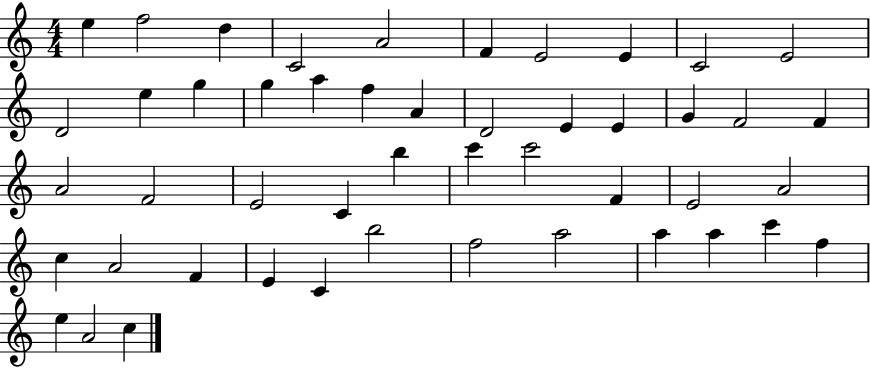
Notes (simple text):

E5/q F5/h D5/q C4/h A4/h F4/q E4/h E4/q C4/h E4/h D4/h E5/q G5/q G5/q A5/q F5/q A4/q D4/h E4/q E4/q G4/q F4/h F4/q A4/h F4/h E4/h C4/q B5/q C6/q C6/h F4/q E4/h A4/h C5/q A4/h F4/q E4/q C4/q B5/h F5/h A5/h A5/q A5/q C6/q F5/q E5/q A4/h C5/q